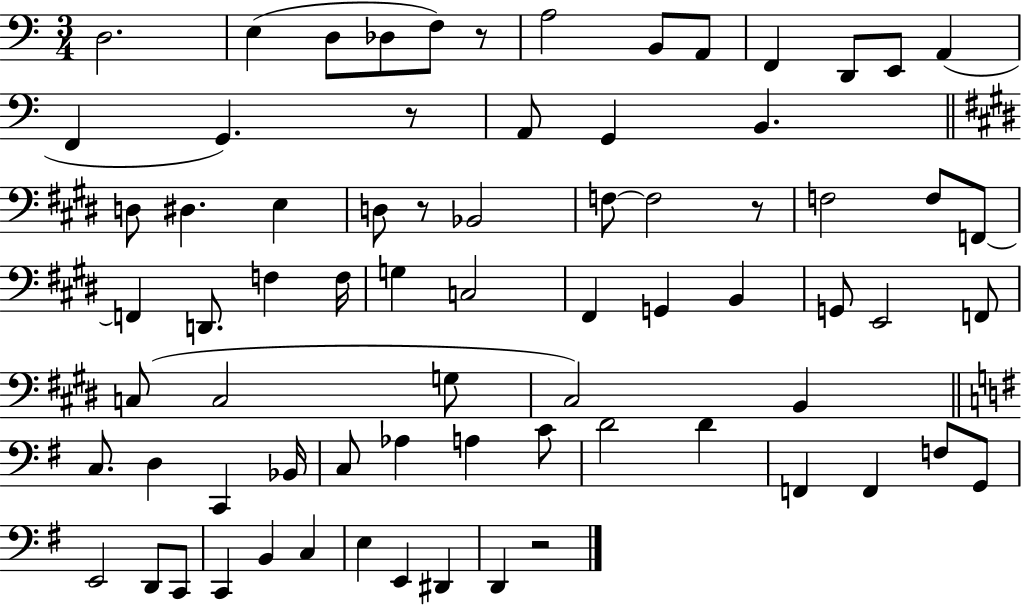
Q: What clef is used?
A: bass